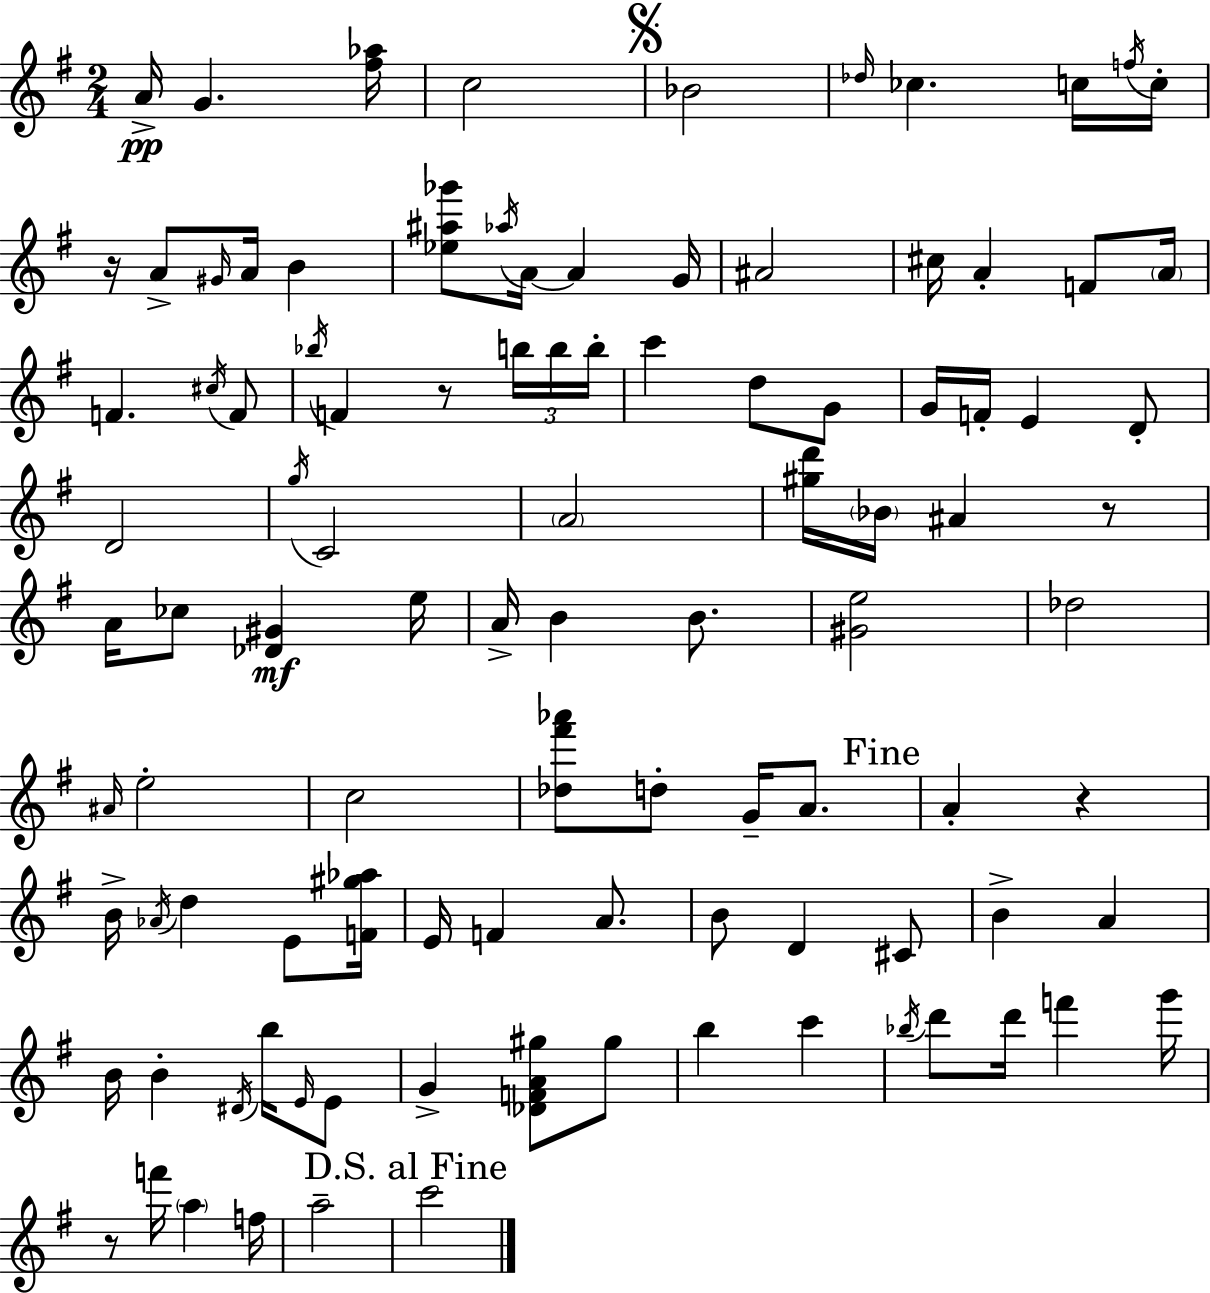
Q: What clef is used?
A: treble